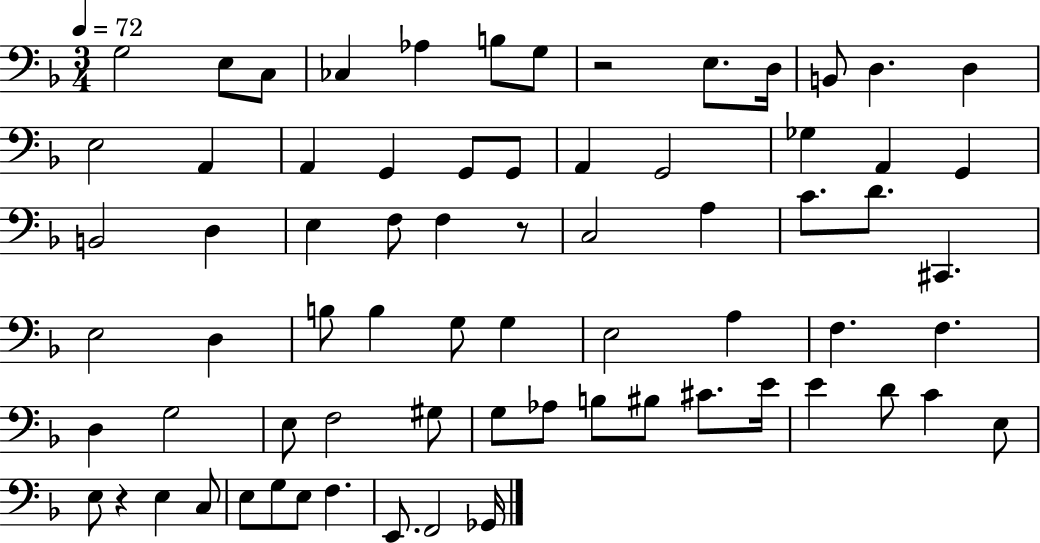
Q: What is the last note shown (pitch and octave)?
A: Gb2